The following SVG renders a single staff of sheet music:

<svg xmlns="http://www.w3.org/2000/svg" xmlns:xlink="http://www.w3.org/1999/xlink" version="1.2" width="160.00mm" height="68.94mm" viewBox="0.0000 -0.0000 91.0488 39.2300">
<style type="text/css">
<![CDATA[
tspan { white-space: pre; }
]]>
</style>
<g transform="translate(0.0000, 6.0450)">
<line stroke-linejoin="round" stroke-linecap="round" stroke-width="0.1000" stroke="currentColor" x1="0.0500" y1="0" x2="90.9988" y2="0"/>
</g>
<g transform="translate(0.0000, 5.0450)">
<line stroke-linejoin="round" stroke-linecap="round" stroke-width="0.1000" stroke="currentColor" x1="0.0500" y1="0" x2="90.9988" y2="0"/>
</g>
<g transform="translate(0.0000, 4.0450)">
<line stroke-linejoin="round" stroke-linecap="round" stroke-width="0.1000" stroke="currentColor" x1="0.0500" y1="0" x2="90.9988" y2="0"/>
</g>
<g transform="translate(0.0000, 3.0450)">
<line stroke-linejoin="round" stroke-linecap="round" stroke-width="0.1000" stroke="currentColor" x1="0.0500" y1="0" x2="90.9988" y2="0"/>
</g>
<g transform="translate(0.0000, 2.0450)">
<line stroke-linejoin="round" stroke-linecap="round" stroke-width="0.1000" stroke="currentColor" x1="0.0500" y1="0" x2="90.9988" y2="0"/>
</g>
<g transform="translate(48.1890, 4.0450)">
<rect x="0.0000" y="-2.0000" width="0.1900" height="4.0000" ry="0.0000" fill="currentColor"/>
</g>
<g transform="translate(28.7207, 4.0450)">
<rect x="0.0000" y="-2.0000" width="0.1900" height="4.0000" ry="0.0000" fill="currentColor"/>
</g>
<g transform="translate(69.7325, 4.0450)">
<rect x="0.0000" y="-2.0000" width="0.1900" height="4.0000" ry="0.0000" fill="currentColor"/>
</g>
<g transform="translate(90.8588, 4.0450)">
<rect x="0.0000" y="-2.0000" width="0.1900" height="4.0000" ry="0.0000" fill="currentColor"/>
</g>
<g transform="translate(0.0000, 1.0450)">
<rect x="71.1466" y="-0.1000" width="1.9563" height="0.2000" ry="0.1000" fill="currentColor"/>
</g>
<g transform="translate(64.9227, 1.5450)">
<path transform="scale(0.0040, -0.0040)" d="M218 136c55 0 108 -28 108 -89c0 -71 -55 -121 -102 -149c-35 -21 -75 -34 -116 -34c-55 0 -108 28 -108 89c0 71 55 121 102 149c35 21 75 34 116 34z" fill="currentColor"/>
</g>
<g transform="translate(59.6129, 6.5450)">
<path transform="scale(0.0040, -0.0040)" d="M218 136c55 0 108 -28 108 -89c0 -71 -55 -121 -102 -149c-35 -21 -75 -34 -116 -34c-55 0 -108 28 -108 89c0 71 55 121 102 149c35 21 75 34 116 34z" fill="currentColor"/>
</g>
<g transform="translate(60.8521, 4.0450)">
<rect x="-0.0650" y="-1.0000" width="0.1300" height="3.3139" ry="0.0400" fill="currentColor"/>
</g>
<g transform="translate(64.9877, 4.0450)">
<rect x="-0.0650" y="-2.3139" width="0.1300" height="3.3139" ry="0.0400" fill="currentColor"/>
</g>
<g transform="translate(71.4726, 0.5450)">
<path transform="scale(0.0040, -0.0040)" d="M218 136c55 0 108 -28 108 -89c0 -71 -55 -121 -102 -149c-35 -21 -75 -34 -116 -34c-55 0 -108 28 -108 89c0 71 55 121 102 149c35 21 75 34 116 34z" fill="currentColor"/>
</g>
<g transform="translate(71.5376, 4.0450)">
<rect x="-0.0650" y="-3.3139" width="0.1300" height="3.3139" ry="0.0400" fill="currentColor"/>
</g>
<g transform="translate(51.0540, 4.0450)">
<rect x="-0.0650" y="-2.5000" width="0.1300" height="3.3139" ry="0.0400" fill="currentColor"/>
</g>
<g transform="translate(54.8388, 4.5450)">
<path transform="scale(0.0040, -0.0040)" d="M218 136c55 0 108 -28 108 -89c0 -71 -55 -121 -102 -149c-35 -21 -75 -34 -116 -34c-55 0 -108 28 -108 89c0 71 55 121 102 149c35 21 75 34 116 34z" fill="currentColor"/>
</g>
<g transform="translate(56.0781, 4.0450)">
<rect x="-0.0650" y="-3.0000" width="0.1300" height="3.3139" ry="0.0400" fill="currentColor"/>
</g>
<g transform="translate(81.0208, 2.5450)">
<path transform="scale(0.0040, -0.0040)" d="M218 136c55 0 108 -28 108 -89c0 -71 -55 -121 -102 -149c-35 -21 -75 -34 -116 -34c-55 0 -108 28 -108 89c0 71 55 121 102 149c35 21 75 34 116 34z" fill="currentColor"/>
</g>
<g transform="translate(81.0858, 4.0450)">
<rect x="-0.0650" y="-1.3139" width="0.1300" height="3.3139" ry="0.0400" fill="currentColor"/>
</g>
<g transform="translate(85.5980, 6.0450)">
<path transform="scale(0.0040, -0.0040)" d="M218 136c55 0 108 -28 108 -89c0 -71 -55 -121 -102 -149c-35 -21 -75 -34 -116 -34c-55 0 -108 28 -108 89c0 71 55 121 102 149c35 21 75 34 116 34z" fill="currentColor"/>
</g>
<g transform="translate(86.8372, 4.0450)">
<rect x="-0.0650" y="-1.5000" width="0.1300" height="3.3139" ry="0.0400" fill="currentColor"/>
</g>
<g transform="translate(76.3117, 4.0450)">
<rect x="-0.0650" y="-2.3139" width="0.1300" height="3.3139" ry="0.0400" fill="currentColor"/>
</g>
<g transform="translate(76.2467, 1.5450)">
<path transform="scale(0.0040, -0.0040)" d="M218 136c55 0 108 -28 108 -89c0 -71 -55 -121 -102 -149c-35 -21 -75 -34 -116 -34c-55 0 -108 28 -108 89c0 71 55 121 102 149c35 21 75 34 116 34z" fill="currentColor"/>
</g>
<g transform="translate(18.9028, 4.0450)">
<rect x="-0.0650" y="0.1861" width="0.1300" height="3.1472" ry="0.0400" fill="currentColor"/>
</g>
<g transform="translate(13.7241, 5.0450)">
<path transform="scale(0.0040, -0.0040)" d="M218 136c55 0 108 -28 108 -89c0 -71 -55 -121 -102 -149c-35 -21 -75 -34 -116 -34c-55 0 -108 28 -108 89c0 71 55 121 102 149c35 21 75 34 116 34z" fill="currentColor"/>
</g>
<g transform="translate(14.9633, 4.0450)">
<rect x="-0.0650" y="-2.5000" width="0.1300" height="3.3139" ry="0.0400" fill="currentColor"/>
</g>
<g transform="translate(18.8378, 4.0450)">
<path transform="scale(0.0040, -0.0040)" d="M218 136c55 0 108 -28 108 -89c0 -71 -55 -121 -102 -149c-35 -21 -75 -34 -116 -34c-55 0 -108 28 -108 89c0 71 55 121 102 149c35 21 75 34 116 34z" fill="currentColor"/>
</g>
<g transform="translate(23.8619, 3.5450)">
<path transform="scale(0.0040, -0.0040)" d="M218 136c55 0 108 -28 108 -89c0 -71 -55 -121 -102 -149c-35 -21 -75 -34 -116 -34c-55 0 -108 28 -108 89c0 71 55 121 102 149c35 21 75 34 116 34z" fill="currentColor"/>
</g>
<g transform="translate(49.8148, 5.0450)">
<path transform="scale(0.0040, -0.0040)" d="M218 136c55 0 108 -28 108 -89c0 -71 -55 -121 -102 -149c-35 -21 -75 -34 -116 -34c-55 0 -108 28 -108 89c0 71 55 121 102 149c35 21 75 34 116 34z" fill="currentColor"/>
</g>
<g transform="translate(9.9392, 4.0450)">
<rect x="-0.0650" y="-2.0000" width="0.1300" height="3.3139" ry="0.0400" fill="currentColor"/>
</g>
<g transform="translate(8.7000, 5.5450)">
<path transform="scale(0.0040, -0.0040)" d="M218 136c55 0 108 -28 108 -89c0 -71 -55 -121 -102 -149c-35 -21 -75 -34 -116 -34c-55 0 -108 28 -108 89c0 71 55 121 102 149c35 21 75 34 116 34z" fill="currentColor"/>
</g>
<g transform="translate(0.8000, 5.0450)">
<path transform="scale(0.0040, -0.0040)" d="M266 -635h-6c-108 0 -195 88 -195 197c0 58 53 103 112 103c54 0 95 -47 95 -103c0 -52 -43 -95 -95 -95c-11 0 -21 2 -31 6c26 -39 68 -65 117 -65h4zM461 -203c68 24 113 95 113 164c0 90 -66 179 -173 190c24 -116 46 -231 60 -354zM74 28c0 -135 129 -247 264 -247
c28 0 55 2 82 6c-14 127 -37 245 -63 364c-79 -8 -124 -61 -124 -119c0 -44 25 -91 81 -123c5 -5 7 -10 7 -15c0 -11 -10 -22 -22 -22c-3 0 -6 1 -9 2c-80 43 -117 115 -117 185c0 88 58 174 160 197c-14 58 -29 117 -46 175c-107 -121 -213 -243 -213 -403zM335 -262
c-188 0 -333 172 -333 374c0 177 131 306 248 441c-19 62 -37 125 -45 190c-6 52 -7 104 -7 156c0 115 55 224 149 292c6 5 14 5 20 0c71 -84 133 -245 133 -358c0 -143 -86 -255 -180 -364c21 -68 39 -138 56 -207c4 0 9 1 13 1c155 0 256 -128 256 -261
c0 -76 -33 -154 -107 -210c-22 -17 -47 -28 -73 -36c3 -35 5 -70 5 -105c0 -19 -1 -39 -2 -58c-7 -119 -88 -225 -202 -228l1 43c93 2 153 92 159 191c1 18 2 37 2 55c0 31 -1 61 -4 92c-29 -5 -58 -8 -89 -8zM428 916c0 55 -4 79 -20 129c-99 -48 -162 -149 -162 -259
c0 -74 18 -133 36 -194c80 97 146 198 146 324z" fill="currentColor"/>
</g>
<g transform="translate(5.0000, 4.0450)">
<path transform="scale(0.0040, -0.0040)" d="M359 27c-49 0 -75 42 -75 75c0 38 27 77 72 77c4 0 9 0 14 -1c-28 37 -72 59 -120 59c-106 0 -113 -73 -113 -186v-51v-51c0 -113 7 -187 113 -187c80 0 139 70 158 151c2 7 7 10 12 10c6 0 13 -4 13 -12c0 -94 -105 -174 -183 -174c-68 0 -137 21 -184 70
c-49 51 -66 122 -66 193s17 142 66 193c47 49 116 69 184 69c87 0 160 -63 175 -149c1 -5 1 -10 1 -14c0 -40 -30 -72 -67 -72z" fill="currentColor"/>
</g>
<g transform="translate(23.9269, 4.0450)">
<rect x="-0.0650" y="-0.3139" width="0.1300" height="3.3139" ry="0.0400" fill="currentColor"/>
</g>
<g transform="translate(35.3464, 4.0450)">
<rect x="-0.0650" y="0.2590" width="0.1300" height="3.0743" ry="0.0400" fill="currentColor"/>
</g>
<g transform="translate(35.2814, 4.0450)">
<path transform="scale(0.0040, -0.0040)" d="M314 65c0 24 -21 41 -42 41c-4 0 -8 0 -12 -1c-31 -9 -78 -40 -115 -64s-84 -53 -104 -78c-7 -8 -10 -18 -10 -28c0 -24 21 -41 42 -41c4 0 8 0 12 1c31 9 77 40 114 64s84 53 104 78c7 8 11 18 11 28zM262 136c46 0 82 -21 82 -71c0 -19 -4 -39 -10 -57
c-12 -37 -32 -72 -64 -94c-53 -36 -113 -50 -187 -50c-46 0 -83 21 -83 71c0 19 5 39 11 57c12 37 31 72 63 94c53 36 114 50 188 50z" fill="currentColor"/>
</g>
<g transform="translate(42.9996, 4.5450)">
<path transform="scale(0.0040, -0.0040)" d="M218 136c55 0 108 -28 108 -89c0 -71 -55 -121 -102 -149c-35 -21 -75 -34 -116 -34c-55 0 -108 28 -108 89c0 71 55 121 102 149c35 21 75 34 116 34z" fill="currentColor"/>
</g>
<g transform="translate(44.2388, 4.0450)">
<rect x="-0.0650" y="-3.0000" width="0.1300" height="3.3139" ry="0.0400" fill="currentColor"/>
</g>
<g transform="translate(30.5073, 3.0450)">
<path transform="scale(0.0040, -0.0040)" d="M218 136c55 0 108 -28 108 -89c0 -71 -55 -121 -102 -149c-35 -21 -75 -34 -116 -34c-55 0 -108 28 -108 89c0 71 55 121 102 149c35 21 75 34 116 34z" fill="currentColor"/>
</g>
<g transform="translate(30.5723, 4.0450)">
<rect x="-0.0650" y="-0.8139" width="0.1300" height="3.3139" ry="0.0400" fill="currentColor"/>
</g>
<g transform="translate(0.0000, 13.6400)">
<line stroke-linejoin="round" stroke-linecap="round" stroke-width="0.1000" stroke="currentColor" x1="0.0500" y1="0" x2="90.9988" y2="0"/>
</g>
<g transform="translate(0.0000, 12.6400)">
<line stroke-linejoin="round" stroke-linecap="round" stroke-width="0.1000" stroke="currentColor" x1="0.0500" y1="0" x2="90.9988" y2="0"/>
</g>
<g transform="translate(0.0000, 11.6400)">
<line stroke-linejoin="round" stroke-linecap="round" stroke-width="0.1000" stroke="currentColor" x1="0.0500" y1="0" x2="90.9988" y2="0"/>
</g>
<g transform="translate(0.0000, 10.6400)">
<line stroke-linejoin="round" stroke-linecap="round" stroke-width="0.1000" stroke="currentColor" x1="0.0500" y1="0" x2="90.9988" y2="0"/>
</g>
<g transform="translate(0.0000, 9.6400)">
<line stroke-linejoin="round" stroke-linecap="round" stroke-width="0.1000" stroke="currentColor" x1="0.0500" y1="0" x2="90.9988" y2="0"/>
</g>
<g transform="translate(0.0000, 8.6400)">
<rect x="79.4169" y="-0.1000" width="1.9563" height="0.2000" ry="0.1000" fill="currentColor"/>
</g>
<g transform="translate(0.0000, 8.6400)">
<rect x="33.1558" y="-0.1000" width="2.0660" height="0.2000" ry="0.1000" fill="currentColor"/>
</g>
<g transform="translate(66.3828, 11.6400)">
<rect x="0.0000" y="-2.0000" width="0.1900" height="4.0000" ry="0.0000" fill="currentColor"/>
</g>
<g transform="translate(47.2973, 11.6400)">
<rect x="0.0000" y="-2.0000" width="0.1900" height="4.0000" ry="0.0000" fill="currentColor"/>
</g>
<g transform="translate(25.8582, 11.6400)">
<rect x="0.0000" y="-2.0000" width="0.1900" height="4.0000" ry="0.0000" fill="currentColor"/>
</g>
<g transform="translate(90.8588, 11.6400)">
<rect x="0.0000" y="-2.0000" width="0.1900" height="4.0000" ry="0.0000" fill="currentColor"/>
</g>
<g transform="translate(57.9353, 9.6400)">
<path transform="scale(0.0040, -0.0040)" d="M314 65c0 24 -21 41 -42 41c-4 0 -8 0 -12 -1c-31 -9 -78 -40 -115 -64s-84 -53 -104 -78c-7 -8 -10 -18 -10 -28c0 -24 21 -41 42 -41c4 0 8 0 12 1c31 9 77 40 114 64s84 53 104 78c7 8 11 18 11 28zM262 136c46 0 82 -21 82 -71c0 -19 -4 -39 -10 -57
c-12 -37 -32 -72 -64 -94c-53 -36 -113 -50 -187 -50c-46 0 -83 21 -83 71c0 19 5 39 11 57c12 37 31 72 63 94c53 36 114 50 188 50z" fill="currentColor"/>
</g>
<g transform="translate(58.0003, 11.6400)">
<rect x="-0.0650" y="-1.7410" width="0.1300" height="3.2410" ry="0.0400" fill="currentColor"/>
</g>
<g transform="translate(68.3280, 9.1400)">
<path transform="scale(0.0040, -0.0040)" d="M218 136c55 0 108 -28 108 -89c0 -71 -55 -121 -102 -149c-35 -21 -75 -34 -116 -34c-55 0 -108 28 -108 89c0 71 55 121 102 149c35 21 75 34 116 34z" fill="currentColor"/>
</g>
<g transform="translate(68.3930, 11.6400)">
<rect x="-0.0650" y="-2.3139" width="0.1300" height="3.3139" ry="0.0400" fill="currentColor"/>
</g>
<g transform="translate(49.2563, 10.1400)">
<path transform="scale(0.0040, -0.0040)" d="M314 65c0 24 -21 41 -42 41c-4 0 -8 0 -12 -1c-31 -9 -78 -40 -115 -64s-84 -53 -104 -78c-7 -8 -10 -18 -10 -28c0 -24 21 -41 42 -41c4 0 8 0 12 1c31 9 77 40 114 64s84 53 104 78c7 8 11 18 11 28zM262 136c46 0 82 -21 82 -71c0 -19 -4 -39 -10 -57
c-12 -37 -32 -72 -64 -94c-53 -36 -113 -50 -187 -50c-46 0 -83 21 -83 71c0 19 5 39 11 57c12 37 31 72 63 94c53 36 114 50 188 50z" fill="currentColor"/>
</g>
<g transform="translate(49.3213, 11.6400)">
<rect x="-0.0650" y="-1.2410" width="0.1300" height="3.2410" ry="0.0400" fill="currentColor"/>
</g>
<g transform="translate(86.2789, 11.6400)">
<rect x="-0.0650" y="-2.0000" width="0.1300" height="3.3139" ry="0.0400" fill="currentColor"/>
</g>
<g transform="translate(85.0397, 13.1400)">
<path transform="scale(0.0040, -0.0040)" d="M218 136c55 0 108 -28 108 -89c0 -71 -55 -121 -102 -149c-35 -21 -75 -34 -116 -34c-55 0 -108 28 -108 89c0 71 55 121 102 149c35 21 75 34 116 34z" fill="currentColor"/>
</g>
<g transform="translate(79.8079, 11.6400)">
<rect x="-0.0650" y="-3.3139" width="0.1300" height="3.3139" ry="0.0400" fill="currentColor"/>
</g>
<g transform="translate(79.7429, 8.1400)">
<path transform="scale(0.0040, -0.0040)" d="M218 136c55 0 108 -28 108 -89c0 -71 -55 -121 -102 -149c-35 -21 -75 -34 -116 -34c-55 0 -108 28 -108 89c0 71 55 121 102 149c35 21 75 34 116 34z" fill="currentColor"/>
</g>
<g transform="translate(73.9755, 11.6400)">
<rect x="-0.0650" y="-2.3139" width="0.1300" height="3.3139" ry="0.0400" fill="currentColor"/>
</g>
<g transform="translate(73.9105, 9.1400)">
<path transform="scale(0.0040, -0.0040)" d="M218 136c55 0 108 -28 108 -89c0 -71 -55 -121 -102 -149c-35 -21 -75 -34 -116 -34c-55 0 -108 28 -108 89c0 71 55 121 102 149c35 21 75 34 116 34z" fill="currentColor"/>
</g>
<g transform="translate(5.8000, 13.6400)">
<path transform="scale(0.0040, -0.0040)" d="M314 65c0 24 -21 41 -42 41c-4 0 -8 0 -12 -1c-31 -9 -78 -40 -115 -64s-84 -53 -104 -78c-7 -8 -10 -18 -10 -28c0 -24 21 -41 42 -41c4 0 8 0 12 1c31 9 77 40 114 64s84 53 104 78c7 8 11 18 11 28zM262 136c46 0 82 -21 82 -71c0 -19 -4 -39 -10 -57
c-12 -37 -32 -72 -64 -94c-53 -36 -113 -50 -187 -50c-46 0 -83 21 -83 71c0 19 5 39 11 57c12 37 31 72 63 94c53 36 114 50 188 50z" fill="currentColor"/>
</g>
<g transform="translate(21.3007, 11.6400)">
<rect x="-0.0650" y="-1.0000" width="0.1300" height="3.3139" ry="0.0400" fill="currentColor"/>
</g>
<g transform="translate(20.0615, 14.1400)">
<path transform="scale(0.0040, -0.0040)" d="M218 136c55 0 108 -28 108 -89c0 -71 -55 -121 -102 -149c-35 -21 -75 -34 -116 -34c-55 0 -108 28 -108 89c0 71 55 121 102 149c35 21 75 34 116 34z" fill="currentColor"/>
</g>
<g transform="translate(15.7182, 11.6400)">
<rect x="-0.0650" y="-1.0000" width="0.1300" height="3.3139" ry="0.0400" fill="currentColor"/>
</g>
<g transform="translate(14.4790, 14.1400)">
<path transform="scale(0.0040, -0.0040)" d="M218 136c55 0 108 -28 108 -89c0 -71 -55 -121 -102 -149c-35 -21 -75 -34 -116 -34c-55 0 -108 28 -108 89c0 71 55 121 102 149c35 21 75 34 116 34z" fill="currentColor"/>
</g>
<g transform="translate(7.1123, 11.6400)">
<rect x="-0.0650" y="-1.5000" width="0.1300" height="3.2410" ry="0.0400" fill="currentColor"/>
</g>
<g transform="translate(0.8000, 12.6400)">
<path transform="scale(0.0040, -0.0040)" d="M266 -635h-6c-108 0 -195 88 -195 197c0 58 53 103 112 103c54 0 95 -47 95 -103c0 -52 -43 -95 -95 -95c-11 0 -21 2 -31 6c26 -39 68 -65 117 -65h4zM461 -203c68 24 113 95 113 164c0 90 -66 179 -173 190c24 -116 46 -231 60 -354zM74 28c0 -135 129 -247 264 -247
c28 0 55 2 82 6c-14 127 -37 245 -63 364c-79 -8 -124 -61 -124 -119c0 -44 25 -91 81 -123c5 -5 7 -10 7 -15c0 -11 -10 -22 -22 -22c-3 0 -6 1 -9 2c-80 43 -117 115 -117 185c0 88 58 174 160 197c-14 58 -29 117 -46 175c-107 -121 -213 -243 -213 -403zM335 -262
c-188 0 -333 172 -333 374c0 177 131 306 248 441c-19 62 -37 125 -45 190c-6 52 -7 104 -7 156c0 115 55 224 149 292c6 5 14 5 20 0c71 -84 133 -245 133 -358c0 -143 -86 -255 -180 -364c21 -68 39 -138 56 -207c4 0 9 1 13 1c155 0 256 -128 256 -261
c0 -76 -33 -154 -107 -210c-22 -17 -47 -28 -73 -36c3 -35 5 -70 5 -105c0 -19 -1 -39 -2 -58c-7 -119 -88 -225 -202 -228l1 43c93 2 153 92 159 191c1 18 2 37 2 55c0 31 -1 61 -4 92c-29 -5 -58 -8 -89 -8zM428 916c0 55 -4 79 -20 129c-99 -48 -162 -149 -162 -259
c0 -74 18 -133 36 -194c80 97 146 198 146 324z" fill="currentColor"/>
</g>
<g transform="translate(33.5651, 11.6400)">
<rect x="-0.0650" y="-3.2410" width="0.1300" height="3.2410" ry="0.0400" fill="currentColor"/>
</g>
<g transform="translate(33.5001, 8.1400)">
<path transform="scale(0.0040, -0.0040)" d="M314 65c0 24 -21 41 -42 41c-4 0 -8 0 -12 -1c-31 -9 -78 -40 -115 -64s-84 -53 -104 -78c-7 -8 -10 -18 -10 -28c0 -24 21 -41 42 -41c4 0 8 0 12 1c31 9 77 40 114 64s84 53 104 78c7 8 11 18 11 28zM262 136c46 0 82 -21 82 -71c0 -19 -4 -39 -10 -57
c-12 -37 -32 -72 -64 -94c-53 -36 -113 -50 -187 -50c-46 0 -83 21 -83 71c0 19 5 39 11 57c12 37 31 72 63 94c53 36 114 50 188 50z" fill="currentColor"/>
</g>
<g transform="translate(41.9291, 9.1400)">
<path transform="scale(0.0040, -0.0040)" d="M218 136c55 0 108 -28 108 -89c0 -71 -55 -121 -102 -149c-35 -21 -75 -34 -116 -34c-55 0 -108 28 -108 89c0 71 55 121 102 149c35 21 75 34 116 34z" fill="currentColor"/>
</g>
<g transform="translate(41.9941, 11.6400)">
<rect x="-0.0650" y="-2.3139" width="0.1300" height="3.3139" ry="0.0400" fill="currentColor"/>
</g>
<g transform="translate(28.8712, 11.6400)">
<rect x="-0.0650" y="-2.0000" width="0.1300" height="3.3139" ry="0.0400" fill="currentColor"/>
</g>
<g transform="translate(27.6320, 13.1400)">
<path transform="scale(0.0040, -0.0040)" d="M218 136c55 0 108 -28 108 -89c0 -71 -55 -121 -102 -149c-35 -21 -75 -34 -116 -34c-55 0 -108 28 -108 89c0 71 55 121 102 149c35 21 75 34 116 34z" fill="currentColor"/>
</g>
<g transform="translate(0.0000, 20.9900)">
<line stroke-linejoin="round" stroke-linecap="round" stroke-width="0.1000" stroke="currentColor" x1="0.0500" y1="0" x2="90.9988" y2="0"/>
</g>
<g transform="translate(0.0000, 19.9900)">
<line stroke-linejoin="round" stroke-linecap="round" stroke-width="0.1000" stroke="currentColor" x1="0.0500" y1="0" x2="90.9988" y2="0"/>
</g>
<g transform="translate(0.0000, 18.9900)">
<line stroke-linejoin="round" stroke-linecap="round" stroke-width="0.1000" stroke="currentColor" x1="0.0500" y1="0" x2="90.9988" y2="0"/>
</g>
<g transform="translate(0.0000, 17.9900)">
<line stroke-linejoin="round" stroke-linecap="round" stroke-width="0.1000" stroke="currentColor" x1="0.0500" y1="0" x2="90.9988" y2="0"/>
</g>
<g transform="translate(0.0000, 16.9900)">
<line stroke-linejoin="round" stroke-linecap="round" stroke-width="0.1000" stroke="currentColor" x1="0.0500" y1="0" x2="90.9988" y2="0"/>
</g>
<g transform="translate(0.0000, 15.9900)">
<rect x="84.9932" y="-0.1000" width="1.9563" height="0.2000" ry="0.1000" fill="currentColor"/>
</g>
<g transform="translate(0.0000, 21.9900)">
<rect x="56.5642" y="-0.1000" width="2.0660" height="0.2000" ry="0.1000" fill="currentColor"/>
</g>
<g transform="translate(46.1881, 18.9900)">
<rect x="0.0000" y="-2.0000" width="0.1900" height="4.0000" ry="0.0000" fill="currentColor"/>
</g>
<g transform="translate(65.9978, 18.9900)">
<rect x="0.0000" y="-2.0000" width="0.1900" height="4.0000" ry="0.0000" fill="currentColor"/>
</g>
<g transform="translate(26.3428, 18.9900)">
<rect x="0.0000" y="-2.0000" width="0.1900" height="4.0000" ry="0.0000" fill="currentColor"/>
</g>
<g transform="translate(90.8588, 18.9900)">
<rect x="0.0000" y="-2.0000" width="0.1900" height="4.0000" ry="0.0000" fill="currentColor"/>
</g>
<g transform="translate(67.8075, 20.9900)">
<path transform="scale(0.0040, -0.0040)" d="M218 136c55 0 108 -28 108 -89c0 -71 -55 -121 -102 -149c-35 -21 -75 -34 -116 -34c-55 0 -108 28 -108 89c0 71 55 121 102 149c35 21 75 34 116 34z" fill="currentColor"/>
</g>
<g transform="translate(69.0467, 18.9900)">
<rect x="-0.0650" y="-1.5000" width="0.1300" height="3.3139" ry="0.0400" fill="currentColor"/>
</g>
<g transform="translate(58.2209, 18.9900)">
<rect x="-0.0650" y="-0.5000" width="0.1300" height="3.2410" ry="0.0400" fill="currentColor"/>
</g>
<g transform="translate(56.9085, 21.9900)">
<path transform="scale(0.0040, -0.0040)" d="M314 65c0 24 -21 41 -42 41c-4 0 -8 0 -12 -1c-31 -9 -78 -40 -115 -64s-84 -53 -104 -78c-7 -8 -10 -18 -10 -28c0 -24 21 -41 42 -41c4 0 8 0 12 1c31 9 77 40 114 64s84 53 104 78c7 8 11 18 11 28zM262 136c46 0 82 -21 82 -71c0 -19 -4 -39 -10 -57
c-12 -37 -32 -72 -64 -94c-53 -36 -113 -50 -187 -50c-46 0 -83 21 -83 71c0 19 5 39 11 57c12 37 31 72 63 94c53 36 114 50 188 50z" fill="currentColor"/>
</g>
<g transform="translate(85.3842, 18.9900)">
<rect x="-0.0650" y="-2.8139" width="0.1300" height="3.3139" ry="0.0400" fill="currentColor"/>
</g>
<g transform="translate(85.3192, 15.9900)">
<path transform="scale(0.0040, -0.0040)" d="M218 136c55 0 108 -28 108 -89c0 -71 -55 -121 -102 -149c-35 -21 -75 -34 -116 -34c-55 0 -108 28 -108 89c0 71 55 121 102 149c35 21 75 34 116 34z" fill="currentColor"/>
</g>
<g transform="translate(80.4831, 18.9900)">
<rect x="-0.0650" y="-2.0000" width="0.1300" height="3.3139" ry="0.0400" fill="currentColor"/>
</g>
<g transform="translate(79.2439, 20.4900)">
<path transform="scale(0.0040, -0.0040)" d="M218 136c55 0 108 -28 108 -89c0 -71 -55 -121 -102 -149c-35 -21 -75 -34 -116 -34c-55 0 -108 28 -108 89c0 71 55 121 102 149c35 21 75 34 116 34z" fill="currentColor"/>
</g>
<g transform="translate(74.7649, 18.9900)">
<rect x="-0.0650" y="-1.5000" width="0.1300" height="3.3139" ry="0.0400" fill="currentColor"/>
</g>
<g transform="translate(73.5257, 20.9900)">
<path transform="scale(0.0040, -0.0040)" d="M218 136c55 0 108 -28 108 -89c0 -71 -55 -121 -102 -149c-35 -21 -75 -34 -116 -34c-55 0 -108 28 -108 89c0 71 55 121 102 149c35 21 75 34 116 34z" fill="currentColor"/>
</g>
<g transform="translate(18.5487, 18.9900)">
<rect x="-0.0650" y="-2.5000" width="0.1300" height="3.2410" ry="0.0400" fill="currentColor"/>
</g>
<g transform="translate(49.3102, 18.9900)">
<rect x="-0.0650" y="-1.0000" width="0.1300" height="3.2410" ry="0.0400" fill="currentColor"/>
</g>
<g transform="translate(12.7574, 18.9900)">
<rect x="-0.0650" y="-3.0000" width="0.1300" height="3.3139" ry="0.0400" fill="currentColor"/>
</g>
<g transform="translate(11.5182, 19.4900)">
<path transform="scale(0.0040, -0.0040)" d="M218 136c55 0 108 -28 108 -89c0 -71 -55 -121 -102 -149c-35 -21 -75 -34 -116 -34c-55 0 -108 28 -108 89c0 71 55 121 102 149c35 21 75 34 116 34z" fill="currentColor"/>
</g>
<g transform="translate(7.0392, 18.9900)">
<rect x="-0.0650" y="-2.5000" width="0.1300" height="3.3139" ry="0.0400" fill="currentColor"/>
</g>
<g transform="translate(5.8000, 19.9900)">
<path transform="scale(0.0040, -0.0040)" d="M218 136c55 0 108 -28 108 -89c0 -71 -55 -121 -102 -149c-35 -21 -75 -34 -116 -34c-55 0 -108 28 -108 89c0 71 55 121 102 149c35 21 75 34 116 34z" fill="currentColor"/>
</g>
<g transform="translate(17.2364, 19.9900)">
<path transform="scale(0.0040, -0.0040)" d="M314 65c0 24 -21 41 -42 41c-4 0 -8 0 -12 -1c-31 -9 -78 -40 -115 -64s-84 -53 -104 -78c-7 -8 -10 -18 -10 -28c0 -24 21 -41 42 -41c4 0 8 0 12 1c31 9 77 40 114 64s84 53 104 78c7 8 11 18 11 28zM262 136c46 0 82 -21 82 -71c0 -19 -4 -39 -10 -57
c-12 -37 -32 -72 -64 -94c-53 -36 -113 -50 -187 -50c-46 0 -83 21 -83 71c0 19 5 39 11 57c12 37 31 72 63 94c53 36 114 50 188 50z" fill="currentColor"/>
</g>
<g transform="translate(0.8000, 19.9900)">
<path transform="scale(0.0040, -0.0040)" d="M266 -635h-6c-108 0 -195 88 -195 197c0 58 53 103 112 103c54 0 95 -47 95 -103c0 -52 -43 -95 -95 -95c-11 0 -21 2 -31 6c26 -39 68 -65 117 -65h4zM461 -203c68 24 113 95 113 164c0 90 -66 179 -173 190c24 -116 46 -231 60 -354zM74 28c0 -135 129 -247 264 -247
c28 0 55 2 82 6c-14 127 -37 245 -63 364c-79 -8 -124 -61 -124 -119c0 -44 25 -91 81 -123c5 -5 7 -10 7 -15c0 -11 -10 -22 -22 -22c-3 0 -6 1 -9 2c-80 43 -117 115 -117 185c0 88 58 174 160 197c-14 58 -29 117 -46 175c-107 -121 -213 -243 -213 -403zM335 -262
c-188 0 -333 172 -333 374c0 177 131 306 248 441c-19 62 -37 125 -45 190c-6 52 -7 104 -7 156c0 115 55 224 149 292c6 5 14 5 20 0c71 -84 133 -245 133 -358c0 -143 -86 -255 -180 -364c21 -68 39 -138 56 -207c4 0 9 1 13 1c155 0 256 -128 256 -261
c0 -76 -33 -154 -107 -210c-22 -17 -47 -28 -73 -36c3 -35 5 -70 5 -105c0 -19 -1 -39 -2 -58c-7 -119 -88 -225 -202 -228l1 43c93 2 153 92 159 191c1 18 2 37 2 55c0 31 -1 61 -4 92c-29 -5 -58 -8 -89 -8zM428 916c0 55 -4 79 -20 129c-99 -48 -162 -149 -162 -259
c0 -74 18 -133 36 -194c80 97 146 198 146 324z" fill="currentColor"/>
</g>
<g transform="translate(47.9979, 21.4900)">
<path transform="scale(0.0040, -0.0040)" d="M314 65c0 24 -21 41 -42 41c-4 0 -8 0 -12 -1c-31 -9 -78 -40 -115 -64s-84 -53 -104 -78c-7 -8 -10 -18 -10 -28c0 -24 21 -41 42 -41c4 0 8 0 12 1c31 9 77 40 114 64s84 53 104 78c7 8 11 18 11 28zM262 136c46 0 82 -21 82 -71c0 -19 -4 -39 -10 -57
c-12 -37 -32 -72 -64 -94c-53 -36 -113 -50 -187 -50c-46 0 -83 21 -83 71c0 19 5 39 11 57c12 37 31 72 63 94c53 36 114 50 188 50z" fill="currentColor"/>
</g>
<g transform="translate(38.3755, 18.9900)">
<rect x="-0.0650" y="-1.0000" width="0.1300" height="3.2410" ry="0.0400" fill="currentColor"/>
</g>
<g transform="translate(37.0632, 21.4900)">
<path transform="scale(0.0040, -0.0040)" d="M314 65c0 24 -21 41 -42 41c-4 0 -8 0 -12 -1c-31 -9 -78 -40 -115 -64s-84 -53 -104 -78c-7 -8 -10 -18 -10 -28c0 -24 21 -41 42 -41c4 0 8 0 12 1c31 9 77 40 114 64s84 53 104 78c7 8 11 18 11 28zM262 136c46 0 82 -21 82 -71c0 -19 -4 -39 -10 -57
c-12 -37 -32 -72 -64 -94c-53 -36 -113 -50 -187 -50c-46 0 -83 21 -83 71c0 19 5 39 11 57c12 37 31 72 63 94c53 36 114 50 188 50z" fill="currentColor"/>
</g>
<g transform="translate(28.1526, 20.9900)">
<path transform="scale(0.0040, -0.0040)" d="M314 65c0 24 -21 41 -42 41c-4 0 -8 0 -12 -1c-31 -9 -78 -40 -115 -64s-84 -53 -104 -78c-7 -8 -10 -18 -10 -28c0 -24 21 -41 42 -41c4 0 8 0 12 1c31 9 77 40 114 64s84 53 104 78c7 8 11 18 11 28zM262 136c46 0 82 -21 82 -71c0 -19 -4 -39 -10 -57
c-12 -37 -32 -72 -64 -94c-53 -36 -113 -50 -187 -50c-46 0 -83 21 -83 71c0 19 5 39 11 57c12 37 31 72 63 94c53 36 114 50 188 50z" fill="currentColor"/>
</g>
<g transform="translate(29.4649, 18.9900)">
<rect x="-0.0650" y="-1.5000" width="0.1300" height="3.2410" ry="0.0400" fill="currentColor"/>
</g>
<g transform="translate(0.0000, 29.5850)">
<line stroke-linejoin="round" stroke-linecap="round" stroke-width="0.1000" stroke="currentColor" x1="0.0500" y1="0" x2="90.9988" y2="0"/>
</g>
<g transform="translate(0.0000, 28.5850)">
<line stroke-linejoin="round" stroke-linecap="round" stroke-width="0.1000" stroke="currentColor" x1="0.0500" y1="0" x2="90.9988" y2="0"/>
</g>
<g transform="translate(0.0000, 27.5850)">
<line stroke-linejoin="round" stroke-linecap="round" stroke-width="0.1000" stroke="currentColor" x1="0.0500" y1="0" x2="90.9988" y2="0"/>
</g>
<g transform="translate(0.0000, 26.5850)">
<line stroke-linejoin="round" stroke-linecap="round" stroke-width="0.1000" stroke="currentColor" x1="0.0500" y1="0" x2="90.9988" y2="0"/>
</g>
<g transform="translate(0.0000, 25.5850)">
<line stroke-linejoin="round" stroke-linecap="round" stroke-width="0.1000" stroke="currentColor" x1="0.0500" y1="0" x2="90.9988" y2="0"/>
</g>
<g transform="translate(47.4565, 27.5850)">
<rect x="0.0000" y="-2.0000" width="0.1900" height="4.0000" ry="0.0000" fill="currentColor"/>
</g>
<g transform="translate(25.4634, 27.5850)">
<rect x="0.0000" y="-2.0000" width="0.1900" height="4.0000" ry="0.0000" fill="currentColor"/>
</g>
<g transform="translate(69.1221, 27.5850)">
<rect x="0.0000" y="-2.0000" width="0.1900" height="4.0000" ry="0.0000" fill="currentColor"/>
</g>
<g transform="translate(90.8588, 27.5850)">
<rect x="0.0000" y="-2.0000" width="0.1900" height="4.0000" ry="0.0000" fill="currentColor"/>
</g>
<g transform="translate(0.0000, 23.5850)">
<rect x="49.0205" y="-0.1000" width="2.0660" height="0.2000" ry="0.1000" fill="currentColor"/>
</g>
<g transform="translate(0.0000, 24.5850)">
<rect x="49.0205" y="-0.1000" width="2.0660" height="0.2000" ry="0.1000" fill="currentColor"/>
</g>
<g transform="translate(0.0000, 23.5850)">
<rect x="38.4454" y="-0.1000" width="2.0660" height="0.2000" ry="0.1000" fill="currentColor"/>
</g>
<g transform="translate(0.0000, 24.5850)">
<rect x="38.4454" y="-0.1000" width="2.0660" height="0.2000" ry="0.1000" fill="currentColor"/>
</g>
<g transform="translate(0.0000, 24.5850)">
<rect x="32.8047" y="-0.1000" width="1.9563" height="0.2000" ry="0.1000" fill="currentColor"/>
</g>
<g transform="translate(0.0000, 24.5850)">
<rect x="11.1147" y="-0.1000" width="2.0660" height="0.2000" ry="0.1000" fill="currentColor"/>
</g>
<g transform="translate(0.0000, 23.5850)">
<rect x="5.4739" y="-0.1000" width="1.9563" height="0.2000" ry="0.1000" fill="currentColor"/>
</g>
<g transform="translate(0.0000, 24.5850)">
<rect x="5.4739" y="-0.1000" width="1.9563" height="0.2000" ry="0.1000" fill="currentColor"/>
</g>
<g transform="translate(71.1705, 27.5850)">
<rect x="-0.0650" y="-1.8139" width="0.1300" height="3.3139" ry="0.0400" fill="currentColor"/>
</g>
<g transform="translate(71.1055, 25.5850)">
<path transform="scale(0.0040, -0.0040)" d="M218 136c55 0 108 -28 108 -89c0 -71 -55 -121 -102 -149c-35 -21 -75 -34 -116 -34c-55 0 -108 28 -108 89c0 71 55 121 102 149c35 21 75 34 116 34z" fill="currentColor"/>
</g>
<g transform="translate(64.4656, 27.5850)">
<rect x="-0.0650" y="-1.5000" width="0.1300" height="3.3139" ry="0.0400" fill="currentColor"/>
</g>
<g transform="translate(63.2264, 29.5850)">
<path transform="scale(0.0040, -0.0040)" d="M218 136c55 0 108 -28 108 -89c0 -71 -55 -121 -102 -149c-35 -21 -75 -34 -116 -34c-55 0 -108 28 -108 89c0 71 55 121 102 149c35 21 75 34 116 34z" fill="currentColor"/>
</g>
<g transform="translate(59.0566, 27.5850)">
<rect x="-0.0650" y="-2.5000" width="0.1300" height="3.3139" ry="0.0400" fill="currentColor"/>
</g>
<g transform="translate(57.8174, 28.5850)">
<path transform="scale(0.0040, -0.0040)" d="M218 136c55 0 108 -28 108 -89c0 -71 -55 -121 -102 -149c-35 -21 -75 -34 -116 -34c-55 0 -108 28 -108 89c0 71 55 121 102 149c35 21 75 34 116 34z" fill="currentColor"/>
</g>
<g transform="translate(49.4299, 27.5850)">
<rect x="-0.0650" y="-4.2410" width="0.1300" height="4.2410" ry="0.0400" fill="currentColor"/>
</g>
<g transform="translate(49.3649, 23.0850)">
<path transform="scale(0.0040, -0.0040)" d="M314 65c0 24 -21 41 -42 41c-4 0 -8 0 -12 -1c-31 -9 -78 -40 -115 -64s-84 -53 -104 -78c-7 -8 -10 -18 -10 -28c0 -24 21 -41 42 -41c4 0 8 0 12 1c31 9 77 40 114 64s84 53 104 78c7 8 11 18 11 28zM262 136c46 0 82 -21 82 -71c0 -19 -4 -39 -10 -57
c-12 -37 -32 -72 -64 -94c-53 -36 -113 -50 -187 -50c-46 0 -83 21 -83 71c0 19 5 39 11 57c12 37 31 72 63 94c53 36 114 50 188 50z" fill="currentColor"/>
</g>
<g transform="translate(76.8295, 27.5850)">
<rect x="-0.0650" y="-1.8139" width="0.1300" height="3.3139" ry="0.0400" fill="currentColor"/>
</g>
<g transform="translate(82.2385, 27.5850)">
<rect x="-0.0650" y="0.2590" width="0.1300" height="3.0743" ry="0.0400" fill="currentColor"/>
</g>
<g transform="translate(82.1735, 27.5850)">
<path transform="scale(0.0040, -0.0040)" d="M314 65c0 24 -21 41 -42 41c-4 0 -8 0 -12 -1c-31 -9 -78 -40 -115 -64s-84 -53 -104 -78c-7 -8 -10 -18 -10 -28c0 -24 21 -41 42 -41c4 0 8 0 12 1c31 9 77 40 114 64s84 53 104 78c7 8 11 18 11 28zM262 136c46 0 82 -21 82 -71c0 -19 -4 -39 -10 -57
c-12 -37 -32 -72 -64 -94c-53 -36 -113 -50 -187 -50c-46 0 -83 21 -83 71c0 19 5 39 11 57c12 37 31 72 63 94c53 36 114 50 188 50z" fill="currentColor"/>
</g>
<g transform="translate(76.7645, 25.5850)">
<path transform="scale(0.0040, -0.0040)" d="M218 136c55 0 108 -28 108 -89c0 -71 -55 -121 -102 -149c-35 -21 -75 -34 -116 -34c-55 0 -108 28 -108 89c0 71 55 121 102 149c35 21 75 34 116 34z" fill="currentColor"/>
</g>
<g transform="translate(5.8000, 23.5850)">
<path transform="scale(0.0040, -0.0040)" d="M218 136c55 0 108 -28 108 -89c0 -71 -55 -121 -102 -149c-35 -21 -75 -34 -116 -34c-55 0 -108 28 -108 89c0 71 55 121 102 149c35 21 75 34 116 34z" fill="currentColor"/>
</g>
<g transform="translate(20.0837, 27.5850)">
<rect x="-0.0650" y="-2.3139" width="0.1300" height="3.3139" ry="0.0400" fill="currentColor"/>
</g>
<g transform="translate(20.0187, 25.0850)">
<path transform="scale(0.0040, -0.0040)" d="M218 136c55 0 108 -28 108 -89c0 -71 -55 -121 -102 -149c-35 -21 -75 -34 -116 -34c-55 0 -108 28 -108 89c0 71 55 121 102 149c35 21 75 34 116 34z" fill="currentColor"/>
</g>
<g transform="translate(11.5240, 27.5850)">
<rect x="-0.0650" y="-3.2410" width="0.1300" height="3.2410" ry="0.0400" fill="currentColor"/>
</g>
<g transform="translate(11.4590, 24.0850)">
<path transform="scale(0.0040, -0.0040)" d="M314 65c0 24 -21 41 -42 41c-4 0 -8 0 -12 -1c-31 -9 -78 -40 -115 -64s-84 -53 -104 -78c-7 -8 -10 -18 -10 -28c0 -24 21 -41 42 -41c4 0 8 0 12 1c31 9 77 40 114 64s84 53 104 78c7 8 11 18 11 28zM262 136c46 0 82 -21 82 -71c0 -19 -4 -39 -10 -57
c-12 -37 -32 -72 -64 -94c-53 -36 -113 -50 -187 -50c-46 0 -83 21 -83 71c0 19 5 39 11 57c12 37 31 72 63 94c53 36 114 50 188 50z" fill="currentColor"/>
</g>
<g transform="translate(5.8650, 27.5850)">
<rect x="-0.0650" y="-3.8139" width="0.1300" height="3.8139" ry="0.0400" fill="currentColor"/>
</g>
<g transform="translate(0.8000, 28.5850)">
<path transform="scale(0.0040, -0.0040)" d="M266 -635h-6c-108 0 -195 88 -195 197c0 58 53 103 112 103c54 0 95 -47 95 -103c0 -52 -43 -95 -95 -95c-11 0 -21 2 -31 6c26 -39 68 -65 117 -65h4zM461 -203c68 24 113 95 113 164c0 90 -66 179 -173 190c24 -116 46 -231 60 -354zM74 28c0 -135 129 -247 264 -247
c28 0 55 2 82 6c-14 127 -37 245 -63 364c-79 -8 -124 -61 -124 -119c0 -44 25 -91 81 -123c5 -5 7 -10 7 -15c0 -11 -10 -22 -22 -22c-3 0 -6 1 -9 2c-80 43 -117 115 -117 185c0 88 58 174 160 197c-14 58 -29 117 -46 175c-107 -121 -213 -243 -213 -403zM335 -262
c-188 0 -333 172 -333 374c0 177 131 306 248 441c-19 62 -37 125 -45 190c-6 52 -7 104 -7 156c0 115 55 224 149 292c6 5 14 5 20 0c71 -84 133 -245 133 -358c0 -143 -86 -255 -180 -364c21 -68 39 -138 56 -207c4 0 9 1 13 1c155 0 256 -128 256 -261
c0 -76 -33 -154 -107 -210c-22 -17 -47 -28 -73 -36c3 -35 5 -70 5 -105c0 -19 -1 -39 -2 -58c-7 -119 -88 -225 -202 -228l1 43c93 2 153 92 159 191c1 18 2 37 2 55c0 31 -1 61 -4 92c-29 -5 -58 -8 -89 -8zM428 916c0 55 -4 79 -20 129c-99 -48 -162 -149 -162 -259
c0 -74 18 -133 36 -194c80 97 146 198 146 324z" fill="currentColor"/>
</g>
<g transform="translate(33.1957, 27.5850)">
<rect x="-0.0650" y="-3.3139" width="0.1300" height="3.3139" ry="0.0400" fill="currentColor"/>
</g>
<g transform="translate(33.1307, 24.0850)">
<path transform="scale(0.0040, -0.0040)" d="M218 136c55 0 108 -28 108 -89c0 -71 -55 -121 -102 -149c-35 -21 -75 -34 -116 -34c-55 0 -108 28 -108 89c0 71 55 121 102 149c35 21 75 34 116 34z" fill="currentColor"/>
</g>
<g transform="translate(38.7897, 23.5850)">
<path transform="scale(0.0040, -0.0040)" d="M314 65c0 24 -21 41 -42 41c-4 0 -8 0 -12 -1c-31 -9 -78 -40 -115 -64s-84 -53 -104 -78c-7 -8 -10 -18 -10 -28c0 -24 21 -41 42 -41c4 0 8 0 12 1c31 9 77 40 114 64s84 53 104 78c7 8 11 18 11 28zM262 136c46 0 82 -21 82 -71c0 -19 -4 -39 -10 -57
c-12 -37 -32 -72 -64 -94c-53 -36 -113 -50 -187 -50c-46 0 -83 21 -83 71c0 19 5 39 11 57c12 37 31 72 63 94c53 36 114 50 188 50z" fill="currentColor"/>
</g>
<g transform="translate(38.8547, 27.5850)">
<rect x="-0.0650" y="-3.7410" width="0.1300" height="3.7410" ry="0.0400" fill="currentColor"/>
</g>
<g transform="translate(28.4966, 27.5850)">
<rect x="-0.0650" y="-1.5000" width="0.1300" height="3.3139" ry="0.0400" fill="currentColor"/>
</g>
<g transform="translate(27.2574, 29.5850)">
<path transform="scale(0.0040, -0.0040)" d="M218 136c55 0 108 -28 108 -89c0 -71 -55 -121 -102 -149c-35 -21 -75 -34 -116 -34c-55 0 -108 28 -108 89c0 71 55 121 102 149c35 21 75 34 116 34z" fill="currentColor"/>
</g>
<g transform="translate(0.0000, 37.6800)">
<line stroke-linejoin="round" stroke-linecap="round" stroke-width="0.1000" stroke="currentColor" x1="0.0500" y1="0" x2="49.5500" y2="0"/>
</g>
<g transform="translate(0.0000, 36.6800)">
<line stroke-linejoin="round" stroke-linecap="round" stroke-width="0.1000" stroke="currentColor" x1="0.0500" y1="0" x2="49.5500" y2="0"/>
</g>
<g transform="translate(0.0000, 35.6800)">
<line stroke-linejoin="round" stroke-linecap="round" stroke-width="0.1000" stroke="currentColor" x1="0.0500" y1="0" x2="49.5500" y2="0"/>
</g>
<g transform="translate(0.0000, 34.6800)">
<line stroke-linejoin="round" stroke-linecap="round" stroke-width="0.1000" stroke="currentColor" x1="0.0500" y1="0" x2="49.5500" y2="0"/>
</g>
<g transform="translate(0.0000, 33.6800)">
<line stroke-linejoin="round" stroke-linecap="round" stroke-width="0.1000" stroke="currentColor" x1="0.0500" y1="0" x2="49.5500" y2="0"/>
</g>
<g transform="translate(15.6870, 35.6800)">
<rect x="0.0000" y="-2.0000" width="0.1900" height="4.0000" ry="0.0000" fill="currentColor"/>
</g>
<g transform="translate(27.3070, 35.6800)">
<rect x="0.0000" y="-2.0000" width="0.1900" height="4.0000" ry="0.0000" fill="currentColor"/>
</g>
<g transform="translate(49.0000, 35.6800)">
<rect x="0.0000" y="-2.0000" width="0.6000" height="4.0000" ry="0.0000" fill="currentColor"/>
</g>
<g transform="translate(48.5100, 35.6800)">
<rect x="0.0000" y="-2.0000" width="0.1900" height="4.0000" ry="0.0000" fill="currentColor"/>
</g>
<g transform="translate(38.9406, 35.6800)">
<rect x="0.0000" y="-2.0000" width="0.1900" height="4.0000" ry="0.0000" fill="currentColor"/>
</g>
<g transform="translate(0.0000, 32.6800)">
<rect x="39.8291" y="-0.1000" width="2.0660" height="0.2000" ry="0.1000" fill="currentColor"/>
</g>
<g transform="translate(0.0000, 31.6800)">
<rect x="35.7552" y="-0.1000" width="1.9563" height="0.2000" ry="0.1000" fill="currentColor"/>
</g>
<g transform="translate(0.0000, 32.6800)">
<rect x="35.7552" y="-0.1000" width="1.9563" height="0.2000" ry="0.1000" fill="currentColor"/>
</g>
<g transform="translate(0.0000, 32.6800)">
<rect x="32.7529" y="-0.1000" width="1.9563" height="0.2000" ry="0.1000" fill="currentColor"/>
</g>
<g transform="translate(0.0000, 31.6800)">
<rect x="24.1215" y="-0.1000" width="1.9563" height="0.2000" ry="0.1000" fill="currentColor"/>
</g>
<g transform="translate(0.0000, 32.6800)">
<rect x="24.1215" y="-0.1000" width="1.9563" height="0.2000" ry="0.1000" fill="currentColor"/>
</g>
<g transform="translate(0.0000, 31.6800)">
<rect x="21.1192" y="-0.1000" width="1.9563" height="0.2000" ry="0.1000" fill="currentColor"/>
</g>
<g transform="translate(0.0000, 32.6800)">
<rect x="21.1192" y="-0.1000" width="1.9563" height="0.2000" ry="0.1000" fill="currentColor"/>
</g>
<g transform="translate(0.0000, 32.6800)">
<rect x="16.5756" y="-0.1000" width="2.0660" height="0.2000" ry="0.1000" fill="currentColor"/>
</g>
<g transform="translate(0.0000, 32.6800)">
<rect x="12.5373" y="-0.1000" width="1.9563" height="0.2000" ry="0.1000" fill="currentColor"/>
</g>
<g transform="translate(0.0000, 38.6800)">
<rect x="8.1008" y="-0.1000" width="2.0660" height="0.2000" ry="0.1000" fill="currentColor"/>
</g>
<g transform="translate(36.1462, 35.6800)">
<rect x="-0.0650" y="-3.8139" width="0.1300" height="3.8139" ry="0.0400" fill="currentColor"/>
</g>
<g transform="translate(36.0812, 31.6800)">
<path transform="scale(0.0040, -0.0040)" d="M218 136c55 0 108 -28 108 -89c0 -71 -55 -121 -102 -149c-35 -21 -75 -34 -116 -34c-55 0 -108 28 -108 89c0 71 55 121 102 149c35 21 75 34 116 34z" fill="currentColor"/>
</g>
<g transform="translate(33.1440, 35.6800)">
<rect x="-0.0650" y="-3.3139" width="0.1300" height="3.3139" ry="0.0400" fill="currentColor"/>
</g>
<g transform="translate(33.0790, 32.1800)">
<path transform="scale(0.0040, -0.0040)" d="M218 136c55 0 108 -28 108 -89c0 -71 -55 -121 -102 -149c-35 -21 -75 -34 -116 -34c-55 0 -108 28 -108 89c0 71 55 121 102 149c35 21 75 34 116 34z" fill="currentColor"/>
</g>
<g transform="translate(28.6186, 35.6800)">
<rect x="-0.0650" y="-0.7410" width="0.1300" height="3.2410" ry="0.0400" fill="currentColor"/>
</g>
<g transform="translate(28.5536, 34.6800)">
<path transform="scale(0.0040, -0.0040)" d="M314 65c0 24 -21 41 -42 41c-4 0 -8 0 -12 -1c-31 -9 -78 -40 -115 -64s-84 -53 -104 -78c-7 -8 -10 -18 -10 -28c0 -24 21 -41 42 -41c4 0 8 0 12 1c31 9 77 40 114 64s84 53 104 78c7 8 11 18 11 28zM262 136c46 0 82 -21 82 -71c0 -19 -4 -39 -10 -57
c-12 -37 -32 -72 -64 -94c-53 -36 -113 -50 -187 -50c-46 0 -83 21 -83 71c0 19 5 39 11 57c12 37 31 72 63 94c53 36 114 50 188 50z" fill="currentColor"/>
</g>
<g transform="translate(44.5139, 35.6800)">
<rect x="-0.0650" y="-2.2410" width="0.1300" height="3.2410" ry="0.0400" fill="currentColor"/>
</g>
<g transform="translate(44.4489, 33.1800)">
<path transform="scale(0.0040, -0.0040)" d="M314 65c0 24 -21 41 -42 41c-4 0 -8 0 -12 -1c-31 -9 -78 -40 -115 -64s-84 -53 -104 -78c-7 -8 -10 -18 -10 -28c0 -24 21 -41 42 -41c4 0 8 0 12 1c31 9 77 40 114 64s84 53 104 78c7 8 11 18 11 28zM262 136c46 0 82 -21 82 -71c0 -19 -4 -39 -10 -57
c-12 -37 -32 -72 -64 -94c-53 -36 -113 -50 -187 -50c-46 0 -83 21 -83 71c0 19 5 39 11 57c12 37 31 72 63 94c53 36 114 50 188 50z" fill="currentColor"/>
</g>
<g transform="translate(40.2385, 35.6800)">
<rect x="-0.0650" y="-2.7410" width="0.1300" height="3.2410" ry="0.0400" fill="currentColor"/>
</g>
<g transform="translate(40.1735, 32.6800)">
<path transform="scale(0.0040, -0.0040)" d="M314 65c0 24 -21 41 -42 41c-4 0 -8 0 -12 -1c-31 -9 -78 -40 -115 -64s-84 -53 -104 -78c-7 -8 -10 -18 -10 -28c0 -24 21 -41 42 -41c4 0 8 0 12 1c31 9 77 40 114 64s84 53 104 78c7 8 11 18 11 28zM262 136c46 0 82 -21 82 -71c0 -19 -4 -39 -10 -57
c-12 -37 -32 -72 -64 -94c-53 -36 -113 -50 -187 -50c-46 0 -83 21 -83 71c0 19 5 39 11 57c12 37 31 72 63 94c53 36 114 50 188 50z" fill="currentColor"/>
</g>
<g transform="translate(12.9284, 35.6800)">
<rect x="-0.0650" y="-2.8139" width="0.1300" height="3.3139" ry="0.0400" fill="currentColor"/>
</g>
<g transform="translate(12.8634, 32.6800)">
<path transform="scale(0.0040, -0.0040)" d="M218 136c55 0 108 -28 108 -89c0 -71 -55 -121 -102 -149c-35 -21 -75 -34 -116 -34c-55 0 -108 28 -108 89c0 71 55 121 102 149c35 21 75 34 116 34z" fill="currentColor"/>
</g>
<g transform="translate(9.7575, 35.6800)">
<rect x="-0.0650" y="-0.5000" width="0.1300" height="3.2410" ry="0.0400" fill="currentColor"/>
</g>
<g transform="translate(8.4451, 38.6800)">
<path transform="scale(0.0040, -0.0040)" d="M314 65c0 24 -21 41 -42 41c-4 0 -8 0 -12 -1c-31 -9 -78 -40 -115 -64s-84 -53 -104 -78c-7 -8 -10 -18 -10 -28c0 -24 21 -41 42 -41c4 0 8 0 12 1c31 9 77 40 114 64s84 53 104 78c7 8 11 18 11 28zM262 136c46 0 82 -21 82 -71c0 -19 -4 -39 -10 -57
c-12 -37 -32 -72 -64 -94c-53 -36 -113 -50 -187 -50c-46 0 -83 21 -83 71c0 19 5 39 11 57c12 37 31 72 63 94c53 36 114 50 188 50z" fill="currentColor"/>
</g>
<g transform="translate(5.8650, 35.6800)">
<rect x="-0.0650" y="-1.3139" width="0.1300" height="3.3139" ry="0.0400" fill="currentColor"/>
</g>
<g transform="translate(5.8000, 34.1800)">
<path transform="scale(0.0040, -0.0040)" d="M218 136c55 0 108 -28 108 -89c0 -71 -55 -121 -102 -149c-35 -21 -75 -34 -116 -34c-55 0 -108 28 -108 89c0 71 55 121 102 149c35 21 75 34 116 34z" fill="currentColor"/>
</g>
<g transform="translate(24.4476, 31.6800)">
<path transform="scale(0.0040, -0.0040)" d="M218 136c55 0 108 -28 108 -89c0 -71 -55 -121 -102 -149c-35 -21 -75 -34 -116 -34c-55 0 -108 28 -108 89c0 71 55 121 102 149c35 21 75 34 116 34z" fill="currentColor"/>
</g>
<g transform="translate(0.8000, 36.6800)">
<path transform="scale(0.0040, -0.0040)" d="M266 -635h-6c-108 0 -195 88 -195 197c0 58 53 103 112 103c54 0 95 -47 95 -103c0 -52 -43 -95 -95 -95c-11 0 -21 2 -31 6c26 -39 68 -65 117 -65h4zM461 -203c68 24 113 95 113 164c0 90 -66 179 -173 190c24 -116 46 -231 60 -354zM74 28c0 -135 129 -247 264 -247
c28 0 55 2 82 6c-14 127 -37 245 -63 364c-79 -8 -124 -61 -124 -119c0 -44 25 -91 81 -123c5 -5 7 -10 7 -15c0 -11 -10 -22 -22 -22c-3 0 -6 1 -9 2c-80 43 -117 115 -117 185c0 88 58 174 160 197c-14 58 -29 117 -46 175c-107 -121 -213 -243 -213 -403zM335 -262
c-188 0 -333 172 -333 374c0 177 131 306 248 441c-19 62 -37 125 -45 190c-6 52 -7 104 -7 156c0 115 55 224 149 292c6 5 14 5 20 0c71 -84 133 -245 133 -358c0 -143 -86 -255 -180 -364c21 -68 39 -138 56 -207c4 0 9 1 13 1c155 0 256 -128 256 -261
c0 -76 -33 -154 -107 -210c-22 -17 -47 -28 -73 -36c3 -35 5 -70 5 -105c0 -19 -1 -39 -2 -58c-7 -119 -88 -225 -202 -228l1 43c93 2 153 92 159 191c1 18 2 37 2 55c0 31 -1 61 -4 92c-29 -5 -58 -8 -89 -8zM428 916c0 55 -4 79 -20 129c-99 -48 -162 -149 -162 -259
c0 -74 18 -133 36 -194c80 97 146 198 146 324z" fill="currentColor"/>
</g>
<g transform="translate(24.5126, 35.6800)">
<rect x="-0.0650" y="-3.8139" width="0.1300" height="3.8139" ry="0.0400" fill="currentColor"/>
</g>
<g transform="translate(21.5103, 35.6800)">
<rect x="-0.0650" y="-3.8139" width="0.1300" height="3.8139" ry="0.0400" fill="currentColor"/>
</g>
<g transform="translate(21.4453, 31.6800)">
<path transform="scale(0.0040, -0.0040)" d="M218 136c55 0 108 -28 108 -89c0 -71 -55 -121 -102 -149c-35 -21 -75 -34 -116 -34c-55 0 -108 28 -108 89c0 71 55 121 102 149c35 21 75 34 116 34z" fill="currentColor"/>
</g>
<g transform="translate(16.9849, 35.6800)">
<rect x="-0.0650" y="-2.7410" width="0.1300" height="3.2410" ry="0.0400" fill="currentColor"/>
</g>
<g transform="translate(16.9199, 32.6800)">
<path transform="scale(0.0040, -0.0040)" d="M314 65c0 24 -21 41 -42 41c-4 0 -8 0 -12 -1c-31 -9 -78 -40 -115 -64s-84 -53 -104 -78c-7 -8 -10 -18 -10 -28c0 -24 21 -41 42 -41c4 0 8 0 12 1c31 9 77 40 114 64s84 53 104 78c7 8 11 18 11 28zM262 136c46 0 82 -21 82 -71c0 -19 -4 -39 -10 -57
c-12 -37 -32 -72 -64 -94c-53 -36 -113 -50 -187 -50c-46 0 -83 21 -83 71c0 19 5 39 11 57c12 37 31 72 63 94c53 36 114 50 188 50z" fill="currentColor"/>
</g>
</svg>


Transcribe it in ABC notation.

X:1
T:
M:C
L:1/8
K:C
F2 G2 B2 c2 | d2 B4 A2 | G2 A2 D2 g2 | b2 g2 e2 E2 |
E4 D2 D2 | F2 b4 g2 | e4 f4 | g2 g2 b2 F2 |
G2 A2 G4 | E4 D4 | D4 C4 | E2 E2 F2 a2 |
c'2 b4 g2 | E2 b2 c'4 | d'4 G2 E2 | f2 f2 B4 |
e2 C4 a2 | a4 c'2 c'2 | d4 b2 c'2 | a4 g4 |]